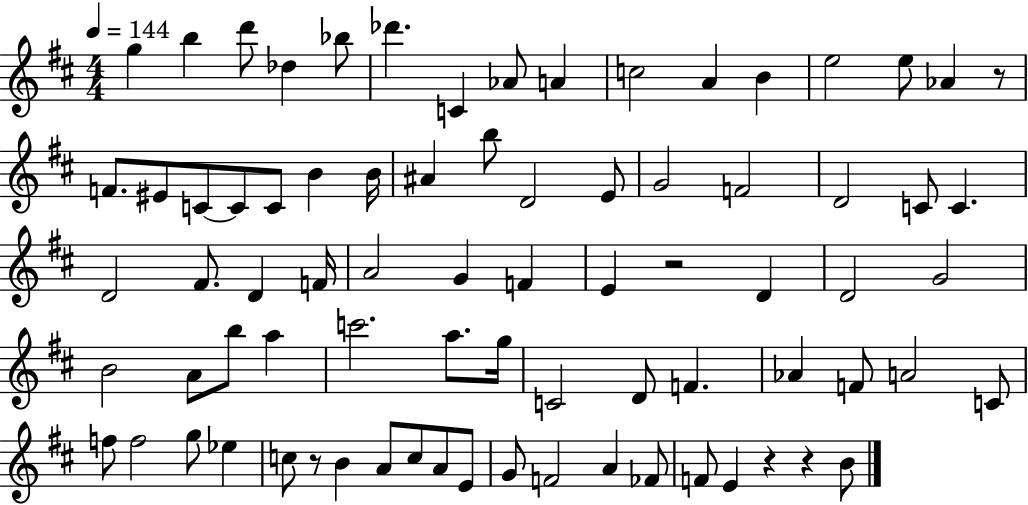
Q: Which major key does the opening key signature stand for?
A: D major